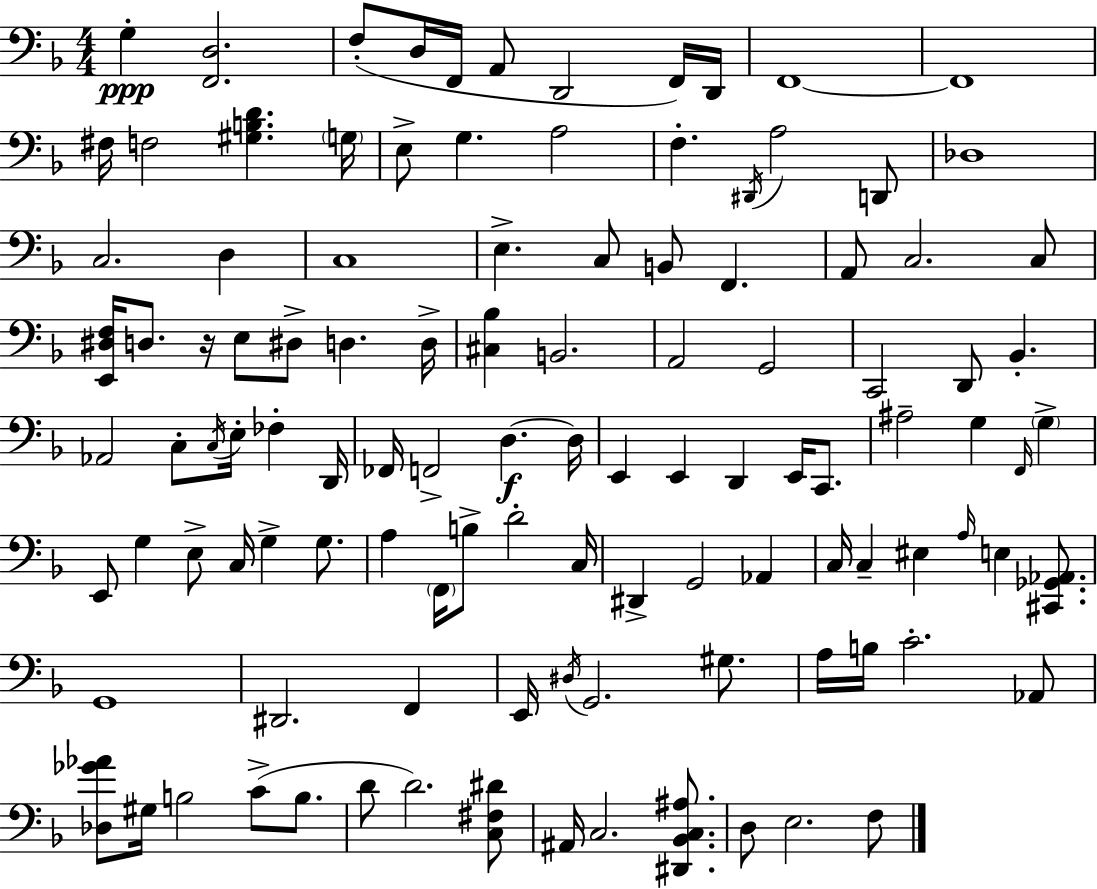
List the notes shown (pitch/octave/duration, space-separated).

G3/q [F2,D3]/h. F3/e D3/s F2/s A2/e D2/h F2/s D2/s F2/w F2/w F#3/s F3/h [G#3,B3,D4]/q. G3/s E3/e G3/q. A3/h F3/q. {D#2/s} A3/h D2/e Db3/w C3/h. D3/q C3/w E3/q. C3/e B2/e F2/q. A2/e C3/h. C3/e [E2,D#3,F3]/s D3/e. R/s E3/e D#3/e D3/q. D3/s [C#3,Bb3]/q B2/h. A2/h G2/h C2/h D2/e Bb2/q. Ab2/h C3/e {C3/s} E3/s Fb3/q D2/s Fb2/s F2/h D3/q. D3/s E2/q E2/q D2/q E2/s C2/e. A#3/h G3/q {F2/s} G3/q E2/e G3/q E3/e C3/s G3/q G3/e. A3/q F2/s B3/e D4/h C3/s D#2/q G2/h Ab2/q C3/s C3/q E#3/q {A3/s} E3/q [C#2,Gb2,Ab2]/e. G2/w D#2/h. F2/q E2/s {D#3/s} G2/h. G#3/e. A3/s B3/s C4/h. Ab2/e [Db3,Gb4,Ab4]/e G#3/s B3/h C4/e B3/e. D4/e D4/h. [C3,F#3,D#4]/e A#2/s C3/h. [D#2,Bb2,C3,A#3]/e. D3/e E3/h. F3/e